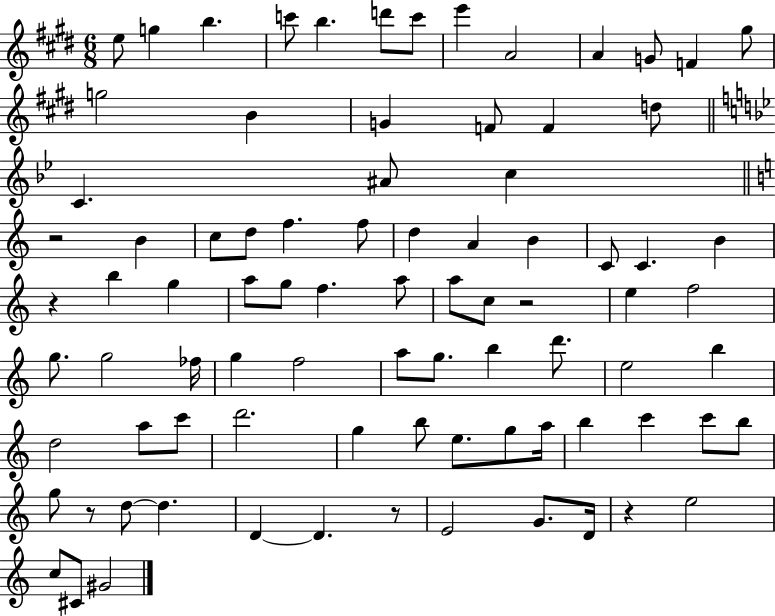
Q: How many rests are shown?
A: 6